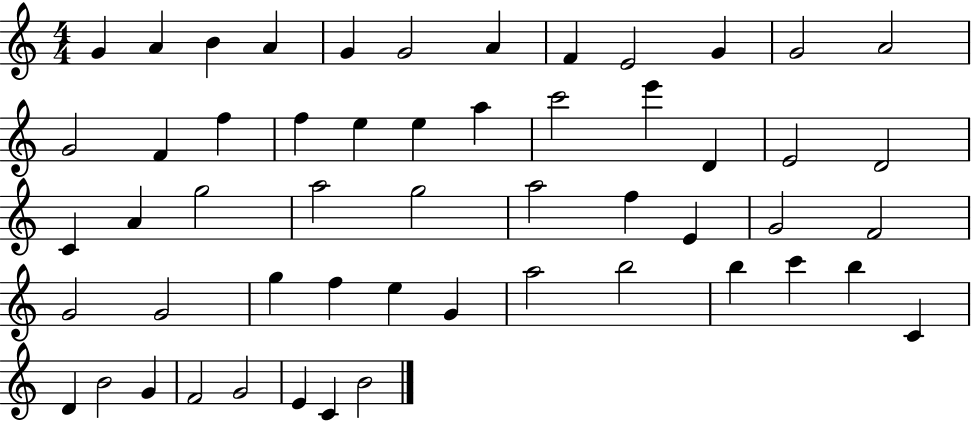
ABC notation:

X:1
T:
M:4/4
L:1/8
K:C
G2 A2 B2 A2 | G2 G4 A2 | F2 E4 G2 | G4 A4 |
G4 F2 f2 | f2 e2 e2 a2 | c'4 e'2 D2 | E4 D4 |
C2 A2 g4 | a4 g4 | a4 f2 E2 | G4 F4 |
G4 G4 | g2 f2 e2 G2 | a4 b4 | b2 c'2 b2 C2 |
D2 B4 G2 | F4 G4 | E2 C2 B4 |]